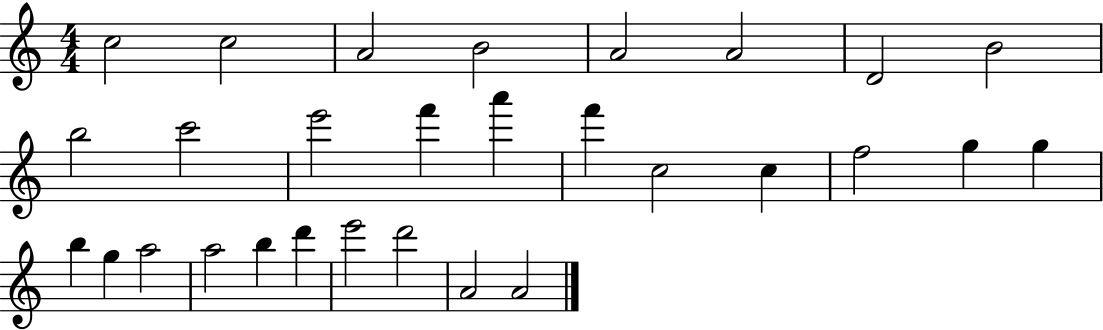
C5/h C5/h A4/h B4/h A4/h A4/h D4/h B4/h B5/h C6/h E6/h F6/q A6/q F6/q C5/h C5/q F5/h G5/q G5/q B5/q G5/q A5/h A5/h B5/q D6/q E6/h D6/h A4/h A4/h